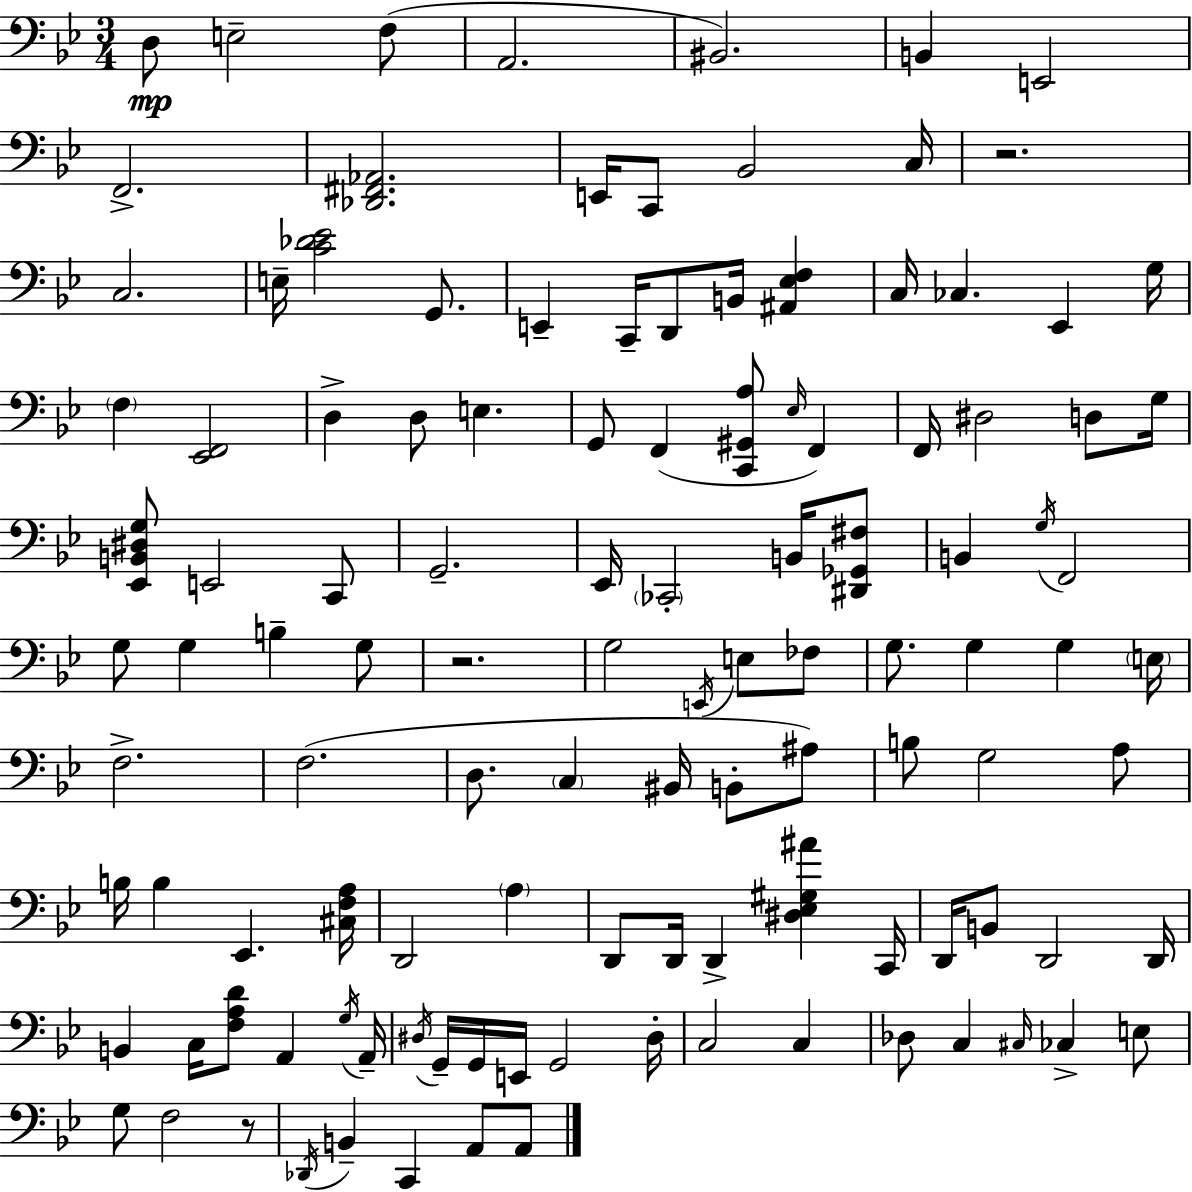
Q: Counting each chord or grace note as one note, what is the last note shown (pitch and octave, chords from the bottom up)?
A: A2